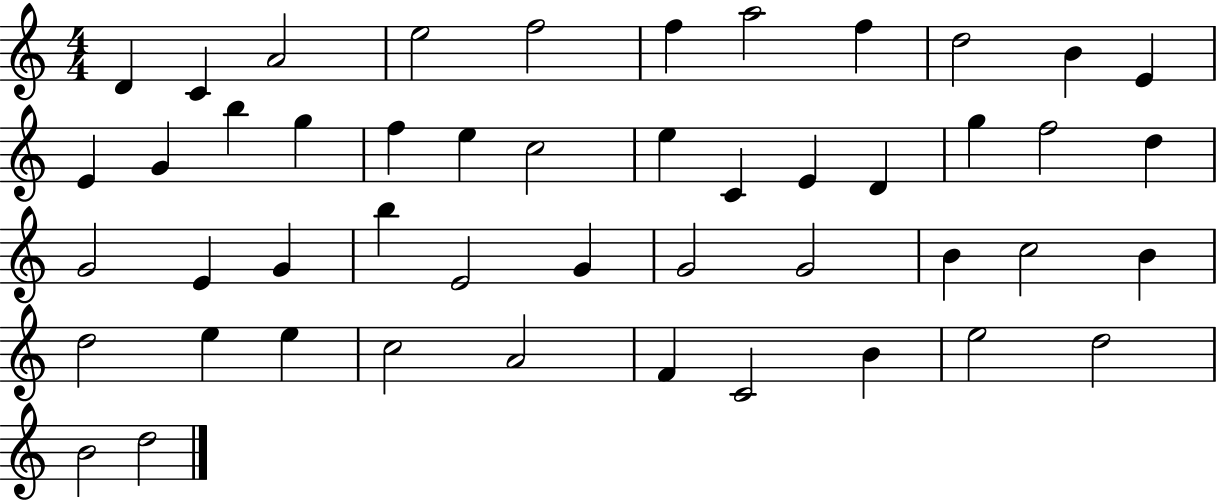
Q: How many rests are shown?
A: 0